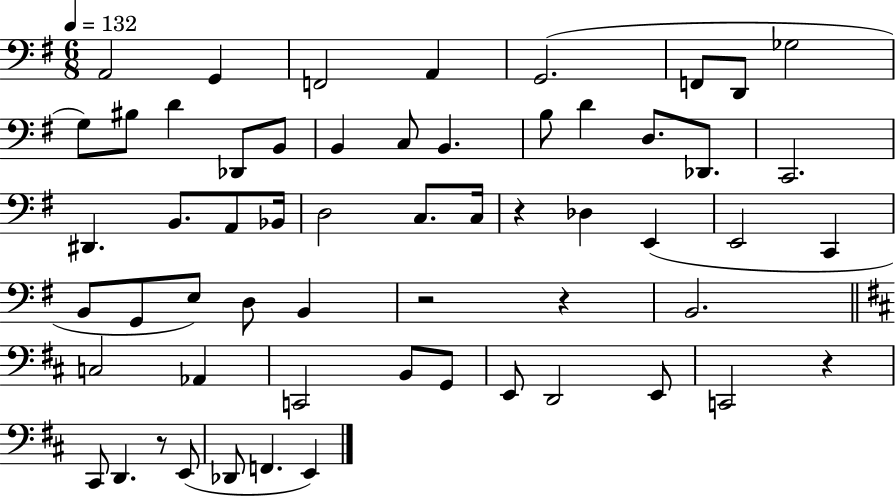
X:1
T:
M:6/8
L:1/8
Q:1/4=132
K:G clef=bass
A,,4 G,,2 | =F,,4 A,,2 | (G,,6 | =F,, D,, _G,4 |
G,) ^B, D2 _D,, =B,, | B,,2 C, B,,3 | B, D2 D,3/2 _D,,3/2 | C,,6 |
^D,,3 B,,3/2 A,, _B,,/2 | D,4 C,3/2 C,/2 | z2 _D,2 (E,,2 | E,,4 C,,2 |
B,, G,, E,) D, B,,2 | z4 z2 | B,,6 ||
K:Bm clef=bass
=C,4 _A,,2 | =C,,4 B,, G,, | E,, D,,4 E,, | =C,,4 z2 |
C,, D,,3 z (E,, | _D,, =F,,3 E,,2) |]